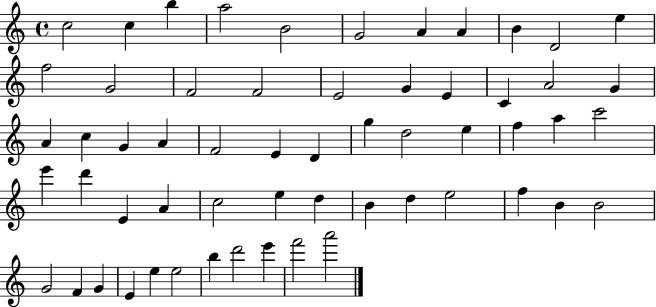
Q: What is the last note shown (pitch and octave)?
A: A6